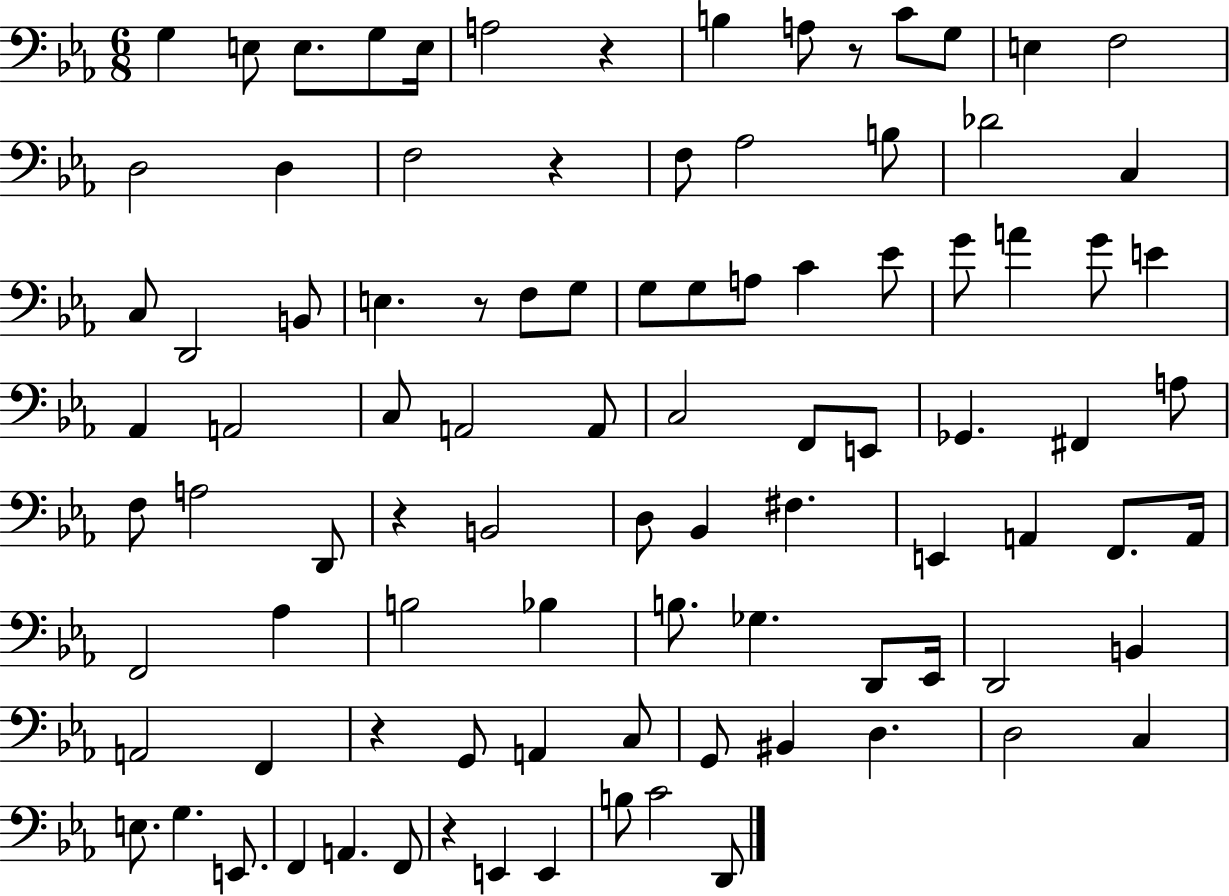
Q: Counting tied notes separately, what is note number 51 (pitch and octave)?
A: D3